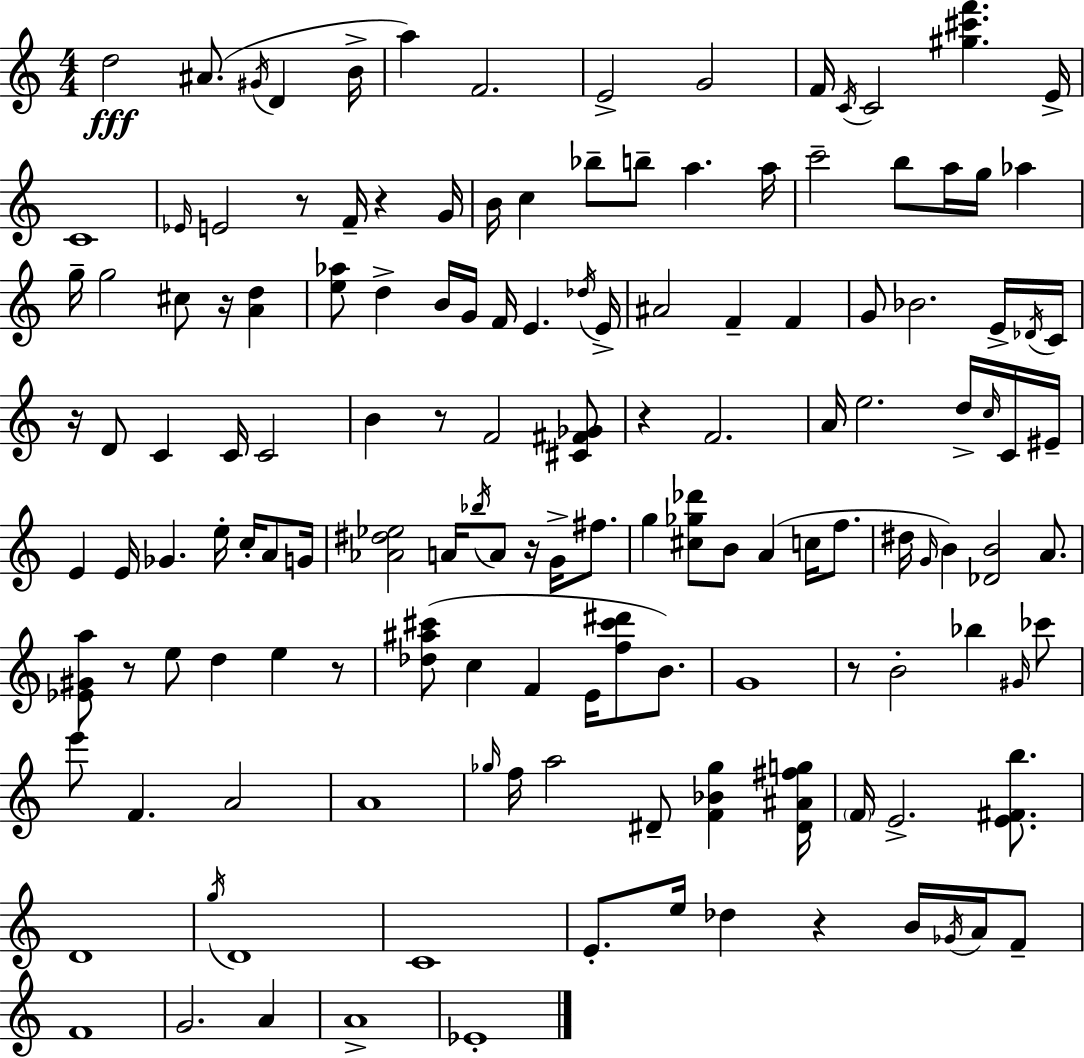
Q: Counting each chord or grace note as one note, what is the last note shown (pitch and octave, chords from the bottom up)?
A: Eb4